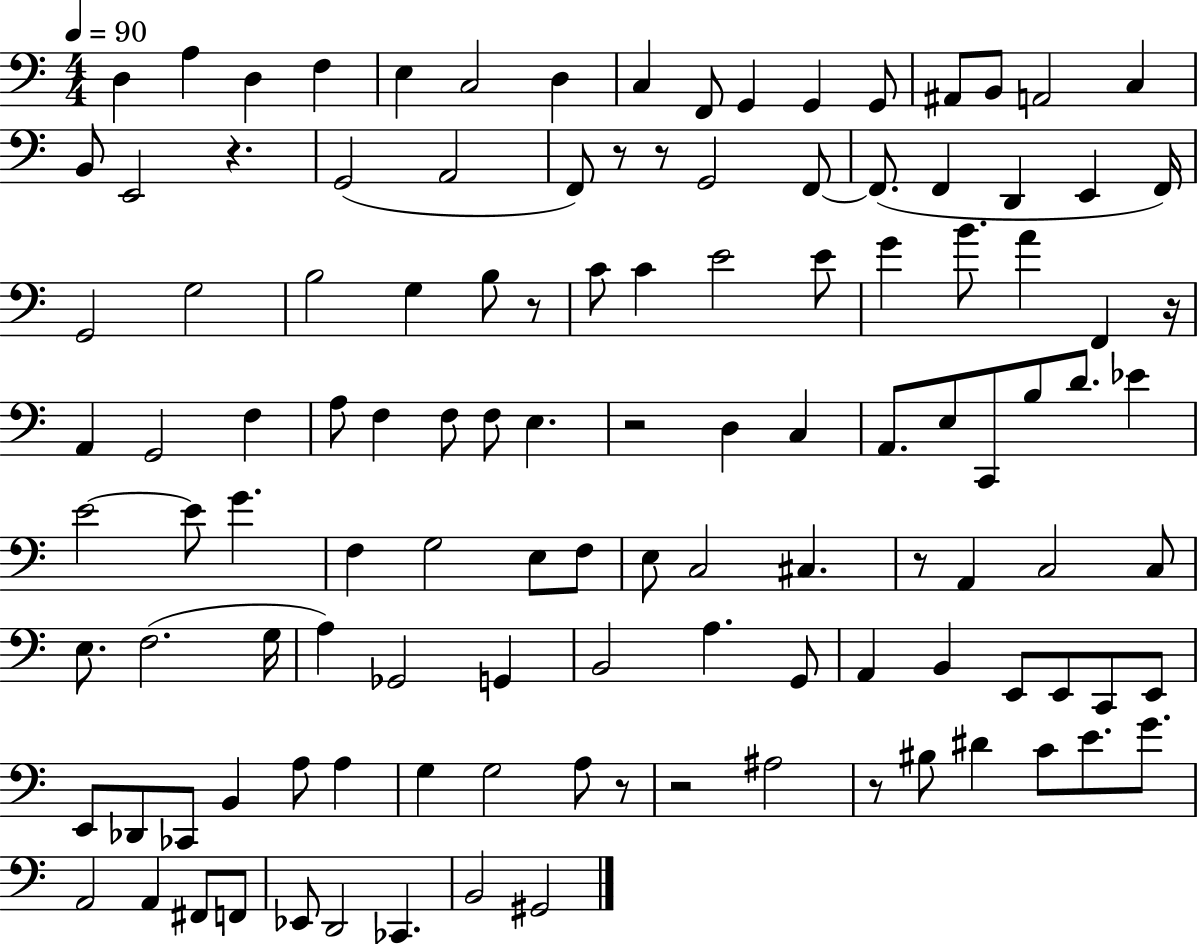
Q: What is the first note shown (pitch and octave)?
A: D3